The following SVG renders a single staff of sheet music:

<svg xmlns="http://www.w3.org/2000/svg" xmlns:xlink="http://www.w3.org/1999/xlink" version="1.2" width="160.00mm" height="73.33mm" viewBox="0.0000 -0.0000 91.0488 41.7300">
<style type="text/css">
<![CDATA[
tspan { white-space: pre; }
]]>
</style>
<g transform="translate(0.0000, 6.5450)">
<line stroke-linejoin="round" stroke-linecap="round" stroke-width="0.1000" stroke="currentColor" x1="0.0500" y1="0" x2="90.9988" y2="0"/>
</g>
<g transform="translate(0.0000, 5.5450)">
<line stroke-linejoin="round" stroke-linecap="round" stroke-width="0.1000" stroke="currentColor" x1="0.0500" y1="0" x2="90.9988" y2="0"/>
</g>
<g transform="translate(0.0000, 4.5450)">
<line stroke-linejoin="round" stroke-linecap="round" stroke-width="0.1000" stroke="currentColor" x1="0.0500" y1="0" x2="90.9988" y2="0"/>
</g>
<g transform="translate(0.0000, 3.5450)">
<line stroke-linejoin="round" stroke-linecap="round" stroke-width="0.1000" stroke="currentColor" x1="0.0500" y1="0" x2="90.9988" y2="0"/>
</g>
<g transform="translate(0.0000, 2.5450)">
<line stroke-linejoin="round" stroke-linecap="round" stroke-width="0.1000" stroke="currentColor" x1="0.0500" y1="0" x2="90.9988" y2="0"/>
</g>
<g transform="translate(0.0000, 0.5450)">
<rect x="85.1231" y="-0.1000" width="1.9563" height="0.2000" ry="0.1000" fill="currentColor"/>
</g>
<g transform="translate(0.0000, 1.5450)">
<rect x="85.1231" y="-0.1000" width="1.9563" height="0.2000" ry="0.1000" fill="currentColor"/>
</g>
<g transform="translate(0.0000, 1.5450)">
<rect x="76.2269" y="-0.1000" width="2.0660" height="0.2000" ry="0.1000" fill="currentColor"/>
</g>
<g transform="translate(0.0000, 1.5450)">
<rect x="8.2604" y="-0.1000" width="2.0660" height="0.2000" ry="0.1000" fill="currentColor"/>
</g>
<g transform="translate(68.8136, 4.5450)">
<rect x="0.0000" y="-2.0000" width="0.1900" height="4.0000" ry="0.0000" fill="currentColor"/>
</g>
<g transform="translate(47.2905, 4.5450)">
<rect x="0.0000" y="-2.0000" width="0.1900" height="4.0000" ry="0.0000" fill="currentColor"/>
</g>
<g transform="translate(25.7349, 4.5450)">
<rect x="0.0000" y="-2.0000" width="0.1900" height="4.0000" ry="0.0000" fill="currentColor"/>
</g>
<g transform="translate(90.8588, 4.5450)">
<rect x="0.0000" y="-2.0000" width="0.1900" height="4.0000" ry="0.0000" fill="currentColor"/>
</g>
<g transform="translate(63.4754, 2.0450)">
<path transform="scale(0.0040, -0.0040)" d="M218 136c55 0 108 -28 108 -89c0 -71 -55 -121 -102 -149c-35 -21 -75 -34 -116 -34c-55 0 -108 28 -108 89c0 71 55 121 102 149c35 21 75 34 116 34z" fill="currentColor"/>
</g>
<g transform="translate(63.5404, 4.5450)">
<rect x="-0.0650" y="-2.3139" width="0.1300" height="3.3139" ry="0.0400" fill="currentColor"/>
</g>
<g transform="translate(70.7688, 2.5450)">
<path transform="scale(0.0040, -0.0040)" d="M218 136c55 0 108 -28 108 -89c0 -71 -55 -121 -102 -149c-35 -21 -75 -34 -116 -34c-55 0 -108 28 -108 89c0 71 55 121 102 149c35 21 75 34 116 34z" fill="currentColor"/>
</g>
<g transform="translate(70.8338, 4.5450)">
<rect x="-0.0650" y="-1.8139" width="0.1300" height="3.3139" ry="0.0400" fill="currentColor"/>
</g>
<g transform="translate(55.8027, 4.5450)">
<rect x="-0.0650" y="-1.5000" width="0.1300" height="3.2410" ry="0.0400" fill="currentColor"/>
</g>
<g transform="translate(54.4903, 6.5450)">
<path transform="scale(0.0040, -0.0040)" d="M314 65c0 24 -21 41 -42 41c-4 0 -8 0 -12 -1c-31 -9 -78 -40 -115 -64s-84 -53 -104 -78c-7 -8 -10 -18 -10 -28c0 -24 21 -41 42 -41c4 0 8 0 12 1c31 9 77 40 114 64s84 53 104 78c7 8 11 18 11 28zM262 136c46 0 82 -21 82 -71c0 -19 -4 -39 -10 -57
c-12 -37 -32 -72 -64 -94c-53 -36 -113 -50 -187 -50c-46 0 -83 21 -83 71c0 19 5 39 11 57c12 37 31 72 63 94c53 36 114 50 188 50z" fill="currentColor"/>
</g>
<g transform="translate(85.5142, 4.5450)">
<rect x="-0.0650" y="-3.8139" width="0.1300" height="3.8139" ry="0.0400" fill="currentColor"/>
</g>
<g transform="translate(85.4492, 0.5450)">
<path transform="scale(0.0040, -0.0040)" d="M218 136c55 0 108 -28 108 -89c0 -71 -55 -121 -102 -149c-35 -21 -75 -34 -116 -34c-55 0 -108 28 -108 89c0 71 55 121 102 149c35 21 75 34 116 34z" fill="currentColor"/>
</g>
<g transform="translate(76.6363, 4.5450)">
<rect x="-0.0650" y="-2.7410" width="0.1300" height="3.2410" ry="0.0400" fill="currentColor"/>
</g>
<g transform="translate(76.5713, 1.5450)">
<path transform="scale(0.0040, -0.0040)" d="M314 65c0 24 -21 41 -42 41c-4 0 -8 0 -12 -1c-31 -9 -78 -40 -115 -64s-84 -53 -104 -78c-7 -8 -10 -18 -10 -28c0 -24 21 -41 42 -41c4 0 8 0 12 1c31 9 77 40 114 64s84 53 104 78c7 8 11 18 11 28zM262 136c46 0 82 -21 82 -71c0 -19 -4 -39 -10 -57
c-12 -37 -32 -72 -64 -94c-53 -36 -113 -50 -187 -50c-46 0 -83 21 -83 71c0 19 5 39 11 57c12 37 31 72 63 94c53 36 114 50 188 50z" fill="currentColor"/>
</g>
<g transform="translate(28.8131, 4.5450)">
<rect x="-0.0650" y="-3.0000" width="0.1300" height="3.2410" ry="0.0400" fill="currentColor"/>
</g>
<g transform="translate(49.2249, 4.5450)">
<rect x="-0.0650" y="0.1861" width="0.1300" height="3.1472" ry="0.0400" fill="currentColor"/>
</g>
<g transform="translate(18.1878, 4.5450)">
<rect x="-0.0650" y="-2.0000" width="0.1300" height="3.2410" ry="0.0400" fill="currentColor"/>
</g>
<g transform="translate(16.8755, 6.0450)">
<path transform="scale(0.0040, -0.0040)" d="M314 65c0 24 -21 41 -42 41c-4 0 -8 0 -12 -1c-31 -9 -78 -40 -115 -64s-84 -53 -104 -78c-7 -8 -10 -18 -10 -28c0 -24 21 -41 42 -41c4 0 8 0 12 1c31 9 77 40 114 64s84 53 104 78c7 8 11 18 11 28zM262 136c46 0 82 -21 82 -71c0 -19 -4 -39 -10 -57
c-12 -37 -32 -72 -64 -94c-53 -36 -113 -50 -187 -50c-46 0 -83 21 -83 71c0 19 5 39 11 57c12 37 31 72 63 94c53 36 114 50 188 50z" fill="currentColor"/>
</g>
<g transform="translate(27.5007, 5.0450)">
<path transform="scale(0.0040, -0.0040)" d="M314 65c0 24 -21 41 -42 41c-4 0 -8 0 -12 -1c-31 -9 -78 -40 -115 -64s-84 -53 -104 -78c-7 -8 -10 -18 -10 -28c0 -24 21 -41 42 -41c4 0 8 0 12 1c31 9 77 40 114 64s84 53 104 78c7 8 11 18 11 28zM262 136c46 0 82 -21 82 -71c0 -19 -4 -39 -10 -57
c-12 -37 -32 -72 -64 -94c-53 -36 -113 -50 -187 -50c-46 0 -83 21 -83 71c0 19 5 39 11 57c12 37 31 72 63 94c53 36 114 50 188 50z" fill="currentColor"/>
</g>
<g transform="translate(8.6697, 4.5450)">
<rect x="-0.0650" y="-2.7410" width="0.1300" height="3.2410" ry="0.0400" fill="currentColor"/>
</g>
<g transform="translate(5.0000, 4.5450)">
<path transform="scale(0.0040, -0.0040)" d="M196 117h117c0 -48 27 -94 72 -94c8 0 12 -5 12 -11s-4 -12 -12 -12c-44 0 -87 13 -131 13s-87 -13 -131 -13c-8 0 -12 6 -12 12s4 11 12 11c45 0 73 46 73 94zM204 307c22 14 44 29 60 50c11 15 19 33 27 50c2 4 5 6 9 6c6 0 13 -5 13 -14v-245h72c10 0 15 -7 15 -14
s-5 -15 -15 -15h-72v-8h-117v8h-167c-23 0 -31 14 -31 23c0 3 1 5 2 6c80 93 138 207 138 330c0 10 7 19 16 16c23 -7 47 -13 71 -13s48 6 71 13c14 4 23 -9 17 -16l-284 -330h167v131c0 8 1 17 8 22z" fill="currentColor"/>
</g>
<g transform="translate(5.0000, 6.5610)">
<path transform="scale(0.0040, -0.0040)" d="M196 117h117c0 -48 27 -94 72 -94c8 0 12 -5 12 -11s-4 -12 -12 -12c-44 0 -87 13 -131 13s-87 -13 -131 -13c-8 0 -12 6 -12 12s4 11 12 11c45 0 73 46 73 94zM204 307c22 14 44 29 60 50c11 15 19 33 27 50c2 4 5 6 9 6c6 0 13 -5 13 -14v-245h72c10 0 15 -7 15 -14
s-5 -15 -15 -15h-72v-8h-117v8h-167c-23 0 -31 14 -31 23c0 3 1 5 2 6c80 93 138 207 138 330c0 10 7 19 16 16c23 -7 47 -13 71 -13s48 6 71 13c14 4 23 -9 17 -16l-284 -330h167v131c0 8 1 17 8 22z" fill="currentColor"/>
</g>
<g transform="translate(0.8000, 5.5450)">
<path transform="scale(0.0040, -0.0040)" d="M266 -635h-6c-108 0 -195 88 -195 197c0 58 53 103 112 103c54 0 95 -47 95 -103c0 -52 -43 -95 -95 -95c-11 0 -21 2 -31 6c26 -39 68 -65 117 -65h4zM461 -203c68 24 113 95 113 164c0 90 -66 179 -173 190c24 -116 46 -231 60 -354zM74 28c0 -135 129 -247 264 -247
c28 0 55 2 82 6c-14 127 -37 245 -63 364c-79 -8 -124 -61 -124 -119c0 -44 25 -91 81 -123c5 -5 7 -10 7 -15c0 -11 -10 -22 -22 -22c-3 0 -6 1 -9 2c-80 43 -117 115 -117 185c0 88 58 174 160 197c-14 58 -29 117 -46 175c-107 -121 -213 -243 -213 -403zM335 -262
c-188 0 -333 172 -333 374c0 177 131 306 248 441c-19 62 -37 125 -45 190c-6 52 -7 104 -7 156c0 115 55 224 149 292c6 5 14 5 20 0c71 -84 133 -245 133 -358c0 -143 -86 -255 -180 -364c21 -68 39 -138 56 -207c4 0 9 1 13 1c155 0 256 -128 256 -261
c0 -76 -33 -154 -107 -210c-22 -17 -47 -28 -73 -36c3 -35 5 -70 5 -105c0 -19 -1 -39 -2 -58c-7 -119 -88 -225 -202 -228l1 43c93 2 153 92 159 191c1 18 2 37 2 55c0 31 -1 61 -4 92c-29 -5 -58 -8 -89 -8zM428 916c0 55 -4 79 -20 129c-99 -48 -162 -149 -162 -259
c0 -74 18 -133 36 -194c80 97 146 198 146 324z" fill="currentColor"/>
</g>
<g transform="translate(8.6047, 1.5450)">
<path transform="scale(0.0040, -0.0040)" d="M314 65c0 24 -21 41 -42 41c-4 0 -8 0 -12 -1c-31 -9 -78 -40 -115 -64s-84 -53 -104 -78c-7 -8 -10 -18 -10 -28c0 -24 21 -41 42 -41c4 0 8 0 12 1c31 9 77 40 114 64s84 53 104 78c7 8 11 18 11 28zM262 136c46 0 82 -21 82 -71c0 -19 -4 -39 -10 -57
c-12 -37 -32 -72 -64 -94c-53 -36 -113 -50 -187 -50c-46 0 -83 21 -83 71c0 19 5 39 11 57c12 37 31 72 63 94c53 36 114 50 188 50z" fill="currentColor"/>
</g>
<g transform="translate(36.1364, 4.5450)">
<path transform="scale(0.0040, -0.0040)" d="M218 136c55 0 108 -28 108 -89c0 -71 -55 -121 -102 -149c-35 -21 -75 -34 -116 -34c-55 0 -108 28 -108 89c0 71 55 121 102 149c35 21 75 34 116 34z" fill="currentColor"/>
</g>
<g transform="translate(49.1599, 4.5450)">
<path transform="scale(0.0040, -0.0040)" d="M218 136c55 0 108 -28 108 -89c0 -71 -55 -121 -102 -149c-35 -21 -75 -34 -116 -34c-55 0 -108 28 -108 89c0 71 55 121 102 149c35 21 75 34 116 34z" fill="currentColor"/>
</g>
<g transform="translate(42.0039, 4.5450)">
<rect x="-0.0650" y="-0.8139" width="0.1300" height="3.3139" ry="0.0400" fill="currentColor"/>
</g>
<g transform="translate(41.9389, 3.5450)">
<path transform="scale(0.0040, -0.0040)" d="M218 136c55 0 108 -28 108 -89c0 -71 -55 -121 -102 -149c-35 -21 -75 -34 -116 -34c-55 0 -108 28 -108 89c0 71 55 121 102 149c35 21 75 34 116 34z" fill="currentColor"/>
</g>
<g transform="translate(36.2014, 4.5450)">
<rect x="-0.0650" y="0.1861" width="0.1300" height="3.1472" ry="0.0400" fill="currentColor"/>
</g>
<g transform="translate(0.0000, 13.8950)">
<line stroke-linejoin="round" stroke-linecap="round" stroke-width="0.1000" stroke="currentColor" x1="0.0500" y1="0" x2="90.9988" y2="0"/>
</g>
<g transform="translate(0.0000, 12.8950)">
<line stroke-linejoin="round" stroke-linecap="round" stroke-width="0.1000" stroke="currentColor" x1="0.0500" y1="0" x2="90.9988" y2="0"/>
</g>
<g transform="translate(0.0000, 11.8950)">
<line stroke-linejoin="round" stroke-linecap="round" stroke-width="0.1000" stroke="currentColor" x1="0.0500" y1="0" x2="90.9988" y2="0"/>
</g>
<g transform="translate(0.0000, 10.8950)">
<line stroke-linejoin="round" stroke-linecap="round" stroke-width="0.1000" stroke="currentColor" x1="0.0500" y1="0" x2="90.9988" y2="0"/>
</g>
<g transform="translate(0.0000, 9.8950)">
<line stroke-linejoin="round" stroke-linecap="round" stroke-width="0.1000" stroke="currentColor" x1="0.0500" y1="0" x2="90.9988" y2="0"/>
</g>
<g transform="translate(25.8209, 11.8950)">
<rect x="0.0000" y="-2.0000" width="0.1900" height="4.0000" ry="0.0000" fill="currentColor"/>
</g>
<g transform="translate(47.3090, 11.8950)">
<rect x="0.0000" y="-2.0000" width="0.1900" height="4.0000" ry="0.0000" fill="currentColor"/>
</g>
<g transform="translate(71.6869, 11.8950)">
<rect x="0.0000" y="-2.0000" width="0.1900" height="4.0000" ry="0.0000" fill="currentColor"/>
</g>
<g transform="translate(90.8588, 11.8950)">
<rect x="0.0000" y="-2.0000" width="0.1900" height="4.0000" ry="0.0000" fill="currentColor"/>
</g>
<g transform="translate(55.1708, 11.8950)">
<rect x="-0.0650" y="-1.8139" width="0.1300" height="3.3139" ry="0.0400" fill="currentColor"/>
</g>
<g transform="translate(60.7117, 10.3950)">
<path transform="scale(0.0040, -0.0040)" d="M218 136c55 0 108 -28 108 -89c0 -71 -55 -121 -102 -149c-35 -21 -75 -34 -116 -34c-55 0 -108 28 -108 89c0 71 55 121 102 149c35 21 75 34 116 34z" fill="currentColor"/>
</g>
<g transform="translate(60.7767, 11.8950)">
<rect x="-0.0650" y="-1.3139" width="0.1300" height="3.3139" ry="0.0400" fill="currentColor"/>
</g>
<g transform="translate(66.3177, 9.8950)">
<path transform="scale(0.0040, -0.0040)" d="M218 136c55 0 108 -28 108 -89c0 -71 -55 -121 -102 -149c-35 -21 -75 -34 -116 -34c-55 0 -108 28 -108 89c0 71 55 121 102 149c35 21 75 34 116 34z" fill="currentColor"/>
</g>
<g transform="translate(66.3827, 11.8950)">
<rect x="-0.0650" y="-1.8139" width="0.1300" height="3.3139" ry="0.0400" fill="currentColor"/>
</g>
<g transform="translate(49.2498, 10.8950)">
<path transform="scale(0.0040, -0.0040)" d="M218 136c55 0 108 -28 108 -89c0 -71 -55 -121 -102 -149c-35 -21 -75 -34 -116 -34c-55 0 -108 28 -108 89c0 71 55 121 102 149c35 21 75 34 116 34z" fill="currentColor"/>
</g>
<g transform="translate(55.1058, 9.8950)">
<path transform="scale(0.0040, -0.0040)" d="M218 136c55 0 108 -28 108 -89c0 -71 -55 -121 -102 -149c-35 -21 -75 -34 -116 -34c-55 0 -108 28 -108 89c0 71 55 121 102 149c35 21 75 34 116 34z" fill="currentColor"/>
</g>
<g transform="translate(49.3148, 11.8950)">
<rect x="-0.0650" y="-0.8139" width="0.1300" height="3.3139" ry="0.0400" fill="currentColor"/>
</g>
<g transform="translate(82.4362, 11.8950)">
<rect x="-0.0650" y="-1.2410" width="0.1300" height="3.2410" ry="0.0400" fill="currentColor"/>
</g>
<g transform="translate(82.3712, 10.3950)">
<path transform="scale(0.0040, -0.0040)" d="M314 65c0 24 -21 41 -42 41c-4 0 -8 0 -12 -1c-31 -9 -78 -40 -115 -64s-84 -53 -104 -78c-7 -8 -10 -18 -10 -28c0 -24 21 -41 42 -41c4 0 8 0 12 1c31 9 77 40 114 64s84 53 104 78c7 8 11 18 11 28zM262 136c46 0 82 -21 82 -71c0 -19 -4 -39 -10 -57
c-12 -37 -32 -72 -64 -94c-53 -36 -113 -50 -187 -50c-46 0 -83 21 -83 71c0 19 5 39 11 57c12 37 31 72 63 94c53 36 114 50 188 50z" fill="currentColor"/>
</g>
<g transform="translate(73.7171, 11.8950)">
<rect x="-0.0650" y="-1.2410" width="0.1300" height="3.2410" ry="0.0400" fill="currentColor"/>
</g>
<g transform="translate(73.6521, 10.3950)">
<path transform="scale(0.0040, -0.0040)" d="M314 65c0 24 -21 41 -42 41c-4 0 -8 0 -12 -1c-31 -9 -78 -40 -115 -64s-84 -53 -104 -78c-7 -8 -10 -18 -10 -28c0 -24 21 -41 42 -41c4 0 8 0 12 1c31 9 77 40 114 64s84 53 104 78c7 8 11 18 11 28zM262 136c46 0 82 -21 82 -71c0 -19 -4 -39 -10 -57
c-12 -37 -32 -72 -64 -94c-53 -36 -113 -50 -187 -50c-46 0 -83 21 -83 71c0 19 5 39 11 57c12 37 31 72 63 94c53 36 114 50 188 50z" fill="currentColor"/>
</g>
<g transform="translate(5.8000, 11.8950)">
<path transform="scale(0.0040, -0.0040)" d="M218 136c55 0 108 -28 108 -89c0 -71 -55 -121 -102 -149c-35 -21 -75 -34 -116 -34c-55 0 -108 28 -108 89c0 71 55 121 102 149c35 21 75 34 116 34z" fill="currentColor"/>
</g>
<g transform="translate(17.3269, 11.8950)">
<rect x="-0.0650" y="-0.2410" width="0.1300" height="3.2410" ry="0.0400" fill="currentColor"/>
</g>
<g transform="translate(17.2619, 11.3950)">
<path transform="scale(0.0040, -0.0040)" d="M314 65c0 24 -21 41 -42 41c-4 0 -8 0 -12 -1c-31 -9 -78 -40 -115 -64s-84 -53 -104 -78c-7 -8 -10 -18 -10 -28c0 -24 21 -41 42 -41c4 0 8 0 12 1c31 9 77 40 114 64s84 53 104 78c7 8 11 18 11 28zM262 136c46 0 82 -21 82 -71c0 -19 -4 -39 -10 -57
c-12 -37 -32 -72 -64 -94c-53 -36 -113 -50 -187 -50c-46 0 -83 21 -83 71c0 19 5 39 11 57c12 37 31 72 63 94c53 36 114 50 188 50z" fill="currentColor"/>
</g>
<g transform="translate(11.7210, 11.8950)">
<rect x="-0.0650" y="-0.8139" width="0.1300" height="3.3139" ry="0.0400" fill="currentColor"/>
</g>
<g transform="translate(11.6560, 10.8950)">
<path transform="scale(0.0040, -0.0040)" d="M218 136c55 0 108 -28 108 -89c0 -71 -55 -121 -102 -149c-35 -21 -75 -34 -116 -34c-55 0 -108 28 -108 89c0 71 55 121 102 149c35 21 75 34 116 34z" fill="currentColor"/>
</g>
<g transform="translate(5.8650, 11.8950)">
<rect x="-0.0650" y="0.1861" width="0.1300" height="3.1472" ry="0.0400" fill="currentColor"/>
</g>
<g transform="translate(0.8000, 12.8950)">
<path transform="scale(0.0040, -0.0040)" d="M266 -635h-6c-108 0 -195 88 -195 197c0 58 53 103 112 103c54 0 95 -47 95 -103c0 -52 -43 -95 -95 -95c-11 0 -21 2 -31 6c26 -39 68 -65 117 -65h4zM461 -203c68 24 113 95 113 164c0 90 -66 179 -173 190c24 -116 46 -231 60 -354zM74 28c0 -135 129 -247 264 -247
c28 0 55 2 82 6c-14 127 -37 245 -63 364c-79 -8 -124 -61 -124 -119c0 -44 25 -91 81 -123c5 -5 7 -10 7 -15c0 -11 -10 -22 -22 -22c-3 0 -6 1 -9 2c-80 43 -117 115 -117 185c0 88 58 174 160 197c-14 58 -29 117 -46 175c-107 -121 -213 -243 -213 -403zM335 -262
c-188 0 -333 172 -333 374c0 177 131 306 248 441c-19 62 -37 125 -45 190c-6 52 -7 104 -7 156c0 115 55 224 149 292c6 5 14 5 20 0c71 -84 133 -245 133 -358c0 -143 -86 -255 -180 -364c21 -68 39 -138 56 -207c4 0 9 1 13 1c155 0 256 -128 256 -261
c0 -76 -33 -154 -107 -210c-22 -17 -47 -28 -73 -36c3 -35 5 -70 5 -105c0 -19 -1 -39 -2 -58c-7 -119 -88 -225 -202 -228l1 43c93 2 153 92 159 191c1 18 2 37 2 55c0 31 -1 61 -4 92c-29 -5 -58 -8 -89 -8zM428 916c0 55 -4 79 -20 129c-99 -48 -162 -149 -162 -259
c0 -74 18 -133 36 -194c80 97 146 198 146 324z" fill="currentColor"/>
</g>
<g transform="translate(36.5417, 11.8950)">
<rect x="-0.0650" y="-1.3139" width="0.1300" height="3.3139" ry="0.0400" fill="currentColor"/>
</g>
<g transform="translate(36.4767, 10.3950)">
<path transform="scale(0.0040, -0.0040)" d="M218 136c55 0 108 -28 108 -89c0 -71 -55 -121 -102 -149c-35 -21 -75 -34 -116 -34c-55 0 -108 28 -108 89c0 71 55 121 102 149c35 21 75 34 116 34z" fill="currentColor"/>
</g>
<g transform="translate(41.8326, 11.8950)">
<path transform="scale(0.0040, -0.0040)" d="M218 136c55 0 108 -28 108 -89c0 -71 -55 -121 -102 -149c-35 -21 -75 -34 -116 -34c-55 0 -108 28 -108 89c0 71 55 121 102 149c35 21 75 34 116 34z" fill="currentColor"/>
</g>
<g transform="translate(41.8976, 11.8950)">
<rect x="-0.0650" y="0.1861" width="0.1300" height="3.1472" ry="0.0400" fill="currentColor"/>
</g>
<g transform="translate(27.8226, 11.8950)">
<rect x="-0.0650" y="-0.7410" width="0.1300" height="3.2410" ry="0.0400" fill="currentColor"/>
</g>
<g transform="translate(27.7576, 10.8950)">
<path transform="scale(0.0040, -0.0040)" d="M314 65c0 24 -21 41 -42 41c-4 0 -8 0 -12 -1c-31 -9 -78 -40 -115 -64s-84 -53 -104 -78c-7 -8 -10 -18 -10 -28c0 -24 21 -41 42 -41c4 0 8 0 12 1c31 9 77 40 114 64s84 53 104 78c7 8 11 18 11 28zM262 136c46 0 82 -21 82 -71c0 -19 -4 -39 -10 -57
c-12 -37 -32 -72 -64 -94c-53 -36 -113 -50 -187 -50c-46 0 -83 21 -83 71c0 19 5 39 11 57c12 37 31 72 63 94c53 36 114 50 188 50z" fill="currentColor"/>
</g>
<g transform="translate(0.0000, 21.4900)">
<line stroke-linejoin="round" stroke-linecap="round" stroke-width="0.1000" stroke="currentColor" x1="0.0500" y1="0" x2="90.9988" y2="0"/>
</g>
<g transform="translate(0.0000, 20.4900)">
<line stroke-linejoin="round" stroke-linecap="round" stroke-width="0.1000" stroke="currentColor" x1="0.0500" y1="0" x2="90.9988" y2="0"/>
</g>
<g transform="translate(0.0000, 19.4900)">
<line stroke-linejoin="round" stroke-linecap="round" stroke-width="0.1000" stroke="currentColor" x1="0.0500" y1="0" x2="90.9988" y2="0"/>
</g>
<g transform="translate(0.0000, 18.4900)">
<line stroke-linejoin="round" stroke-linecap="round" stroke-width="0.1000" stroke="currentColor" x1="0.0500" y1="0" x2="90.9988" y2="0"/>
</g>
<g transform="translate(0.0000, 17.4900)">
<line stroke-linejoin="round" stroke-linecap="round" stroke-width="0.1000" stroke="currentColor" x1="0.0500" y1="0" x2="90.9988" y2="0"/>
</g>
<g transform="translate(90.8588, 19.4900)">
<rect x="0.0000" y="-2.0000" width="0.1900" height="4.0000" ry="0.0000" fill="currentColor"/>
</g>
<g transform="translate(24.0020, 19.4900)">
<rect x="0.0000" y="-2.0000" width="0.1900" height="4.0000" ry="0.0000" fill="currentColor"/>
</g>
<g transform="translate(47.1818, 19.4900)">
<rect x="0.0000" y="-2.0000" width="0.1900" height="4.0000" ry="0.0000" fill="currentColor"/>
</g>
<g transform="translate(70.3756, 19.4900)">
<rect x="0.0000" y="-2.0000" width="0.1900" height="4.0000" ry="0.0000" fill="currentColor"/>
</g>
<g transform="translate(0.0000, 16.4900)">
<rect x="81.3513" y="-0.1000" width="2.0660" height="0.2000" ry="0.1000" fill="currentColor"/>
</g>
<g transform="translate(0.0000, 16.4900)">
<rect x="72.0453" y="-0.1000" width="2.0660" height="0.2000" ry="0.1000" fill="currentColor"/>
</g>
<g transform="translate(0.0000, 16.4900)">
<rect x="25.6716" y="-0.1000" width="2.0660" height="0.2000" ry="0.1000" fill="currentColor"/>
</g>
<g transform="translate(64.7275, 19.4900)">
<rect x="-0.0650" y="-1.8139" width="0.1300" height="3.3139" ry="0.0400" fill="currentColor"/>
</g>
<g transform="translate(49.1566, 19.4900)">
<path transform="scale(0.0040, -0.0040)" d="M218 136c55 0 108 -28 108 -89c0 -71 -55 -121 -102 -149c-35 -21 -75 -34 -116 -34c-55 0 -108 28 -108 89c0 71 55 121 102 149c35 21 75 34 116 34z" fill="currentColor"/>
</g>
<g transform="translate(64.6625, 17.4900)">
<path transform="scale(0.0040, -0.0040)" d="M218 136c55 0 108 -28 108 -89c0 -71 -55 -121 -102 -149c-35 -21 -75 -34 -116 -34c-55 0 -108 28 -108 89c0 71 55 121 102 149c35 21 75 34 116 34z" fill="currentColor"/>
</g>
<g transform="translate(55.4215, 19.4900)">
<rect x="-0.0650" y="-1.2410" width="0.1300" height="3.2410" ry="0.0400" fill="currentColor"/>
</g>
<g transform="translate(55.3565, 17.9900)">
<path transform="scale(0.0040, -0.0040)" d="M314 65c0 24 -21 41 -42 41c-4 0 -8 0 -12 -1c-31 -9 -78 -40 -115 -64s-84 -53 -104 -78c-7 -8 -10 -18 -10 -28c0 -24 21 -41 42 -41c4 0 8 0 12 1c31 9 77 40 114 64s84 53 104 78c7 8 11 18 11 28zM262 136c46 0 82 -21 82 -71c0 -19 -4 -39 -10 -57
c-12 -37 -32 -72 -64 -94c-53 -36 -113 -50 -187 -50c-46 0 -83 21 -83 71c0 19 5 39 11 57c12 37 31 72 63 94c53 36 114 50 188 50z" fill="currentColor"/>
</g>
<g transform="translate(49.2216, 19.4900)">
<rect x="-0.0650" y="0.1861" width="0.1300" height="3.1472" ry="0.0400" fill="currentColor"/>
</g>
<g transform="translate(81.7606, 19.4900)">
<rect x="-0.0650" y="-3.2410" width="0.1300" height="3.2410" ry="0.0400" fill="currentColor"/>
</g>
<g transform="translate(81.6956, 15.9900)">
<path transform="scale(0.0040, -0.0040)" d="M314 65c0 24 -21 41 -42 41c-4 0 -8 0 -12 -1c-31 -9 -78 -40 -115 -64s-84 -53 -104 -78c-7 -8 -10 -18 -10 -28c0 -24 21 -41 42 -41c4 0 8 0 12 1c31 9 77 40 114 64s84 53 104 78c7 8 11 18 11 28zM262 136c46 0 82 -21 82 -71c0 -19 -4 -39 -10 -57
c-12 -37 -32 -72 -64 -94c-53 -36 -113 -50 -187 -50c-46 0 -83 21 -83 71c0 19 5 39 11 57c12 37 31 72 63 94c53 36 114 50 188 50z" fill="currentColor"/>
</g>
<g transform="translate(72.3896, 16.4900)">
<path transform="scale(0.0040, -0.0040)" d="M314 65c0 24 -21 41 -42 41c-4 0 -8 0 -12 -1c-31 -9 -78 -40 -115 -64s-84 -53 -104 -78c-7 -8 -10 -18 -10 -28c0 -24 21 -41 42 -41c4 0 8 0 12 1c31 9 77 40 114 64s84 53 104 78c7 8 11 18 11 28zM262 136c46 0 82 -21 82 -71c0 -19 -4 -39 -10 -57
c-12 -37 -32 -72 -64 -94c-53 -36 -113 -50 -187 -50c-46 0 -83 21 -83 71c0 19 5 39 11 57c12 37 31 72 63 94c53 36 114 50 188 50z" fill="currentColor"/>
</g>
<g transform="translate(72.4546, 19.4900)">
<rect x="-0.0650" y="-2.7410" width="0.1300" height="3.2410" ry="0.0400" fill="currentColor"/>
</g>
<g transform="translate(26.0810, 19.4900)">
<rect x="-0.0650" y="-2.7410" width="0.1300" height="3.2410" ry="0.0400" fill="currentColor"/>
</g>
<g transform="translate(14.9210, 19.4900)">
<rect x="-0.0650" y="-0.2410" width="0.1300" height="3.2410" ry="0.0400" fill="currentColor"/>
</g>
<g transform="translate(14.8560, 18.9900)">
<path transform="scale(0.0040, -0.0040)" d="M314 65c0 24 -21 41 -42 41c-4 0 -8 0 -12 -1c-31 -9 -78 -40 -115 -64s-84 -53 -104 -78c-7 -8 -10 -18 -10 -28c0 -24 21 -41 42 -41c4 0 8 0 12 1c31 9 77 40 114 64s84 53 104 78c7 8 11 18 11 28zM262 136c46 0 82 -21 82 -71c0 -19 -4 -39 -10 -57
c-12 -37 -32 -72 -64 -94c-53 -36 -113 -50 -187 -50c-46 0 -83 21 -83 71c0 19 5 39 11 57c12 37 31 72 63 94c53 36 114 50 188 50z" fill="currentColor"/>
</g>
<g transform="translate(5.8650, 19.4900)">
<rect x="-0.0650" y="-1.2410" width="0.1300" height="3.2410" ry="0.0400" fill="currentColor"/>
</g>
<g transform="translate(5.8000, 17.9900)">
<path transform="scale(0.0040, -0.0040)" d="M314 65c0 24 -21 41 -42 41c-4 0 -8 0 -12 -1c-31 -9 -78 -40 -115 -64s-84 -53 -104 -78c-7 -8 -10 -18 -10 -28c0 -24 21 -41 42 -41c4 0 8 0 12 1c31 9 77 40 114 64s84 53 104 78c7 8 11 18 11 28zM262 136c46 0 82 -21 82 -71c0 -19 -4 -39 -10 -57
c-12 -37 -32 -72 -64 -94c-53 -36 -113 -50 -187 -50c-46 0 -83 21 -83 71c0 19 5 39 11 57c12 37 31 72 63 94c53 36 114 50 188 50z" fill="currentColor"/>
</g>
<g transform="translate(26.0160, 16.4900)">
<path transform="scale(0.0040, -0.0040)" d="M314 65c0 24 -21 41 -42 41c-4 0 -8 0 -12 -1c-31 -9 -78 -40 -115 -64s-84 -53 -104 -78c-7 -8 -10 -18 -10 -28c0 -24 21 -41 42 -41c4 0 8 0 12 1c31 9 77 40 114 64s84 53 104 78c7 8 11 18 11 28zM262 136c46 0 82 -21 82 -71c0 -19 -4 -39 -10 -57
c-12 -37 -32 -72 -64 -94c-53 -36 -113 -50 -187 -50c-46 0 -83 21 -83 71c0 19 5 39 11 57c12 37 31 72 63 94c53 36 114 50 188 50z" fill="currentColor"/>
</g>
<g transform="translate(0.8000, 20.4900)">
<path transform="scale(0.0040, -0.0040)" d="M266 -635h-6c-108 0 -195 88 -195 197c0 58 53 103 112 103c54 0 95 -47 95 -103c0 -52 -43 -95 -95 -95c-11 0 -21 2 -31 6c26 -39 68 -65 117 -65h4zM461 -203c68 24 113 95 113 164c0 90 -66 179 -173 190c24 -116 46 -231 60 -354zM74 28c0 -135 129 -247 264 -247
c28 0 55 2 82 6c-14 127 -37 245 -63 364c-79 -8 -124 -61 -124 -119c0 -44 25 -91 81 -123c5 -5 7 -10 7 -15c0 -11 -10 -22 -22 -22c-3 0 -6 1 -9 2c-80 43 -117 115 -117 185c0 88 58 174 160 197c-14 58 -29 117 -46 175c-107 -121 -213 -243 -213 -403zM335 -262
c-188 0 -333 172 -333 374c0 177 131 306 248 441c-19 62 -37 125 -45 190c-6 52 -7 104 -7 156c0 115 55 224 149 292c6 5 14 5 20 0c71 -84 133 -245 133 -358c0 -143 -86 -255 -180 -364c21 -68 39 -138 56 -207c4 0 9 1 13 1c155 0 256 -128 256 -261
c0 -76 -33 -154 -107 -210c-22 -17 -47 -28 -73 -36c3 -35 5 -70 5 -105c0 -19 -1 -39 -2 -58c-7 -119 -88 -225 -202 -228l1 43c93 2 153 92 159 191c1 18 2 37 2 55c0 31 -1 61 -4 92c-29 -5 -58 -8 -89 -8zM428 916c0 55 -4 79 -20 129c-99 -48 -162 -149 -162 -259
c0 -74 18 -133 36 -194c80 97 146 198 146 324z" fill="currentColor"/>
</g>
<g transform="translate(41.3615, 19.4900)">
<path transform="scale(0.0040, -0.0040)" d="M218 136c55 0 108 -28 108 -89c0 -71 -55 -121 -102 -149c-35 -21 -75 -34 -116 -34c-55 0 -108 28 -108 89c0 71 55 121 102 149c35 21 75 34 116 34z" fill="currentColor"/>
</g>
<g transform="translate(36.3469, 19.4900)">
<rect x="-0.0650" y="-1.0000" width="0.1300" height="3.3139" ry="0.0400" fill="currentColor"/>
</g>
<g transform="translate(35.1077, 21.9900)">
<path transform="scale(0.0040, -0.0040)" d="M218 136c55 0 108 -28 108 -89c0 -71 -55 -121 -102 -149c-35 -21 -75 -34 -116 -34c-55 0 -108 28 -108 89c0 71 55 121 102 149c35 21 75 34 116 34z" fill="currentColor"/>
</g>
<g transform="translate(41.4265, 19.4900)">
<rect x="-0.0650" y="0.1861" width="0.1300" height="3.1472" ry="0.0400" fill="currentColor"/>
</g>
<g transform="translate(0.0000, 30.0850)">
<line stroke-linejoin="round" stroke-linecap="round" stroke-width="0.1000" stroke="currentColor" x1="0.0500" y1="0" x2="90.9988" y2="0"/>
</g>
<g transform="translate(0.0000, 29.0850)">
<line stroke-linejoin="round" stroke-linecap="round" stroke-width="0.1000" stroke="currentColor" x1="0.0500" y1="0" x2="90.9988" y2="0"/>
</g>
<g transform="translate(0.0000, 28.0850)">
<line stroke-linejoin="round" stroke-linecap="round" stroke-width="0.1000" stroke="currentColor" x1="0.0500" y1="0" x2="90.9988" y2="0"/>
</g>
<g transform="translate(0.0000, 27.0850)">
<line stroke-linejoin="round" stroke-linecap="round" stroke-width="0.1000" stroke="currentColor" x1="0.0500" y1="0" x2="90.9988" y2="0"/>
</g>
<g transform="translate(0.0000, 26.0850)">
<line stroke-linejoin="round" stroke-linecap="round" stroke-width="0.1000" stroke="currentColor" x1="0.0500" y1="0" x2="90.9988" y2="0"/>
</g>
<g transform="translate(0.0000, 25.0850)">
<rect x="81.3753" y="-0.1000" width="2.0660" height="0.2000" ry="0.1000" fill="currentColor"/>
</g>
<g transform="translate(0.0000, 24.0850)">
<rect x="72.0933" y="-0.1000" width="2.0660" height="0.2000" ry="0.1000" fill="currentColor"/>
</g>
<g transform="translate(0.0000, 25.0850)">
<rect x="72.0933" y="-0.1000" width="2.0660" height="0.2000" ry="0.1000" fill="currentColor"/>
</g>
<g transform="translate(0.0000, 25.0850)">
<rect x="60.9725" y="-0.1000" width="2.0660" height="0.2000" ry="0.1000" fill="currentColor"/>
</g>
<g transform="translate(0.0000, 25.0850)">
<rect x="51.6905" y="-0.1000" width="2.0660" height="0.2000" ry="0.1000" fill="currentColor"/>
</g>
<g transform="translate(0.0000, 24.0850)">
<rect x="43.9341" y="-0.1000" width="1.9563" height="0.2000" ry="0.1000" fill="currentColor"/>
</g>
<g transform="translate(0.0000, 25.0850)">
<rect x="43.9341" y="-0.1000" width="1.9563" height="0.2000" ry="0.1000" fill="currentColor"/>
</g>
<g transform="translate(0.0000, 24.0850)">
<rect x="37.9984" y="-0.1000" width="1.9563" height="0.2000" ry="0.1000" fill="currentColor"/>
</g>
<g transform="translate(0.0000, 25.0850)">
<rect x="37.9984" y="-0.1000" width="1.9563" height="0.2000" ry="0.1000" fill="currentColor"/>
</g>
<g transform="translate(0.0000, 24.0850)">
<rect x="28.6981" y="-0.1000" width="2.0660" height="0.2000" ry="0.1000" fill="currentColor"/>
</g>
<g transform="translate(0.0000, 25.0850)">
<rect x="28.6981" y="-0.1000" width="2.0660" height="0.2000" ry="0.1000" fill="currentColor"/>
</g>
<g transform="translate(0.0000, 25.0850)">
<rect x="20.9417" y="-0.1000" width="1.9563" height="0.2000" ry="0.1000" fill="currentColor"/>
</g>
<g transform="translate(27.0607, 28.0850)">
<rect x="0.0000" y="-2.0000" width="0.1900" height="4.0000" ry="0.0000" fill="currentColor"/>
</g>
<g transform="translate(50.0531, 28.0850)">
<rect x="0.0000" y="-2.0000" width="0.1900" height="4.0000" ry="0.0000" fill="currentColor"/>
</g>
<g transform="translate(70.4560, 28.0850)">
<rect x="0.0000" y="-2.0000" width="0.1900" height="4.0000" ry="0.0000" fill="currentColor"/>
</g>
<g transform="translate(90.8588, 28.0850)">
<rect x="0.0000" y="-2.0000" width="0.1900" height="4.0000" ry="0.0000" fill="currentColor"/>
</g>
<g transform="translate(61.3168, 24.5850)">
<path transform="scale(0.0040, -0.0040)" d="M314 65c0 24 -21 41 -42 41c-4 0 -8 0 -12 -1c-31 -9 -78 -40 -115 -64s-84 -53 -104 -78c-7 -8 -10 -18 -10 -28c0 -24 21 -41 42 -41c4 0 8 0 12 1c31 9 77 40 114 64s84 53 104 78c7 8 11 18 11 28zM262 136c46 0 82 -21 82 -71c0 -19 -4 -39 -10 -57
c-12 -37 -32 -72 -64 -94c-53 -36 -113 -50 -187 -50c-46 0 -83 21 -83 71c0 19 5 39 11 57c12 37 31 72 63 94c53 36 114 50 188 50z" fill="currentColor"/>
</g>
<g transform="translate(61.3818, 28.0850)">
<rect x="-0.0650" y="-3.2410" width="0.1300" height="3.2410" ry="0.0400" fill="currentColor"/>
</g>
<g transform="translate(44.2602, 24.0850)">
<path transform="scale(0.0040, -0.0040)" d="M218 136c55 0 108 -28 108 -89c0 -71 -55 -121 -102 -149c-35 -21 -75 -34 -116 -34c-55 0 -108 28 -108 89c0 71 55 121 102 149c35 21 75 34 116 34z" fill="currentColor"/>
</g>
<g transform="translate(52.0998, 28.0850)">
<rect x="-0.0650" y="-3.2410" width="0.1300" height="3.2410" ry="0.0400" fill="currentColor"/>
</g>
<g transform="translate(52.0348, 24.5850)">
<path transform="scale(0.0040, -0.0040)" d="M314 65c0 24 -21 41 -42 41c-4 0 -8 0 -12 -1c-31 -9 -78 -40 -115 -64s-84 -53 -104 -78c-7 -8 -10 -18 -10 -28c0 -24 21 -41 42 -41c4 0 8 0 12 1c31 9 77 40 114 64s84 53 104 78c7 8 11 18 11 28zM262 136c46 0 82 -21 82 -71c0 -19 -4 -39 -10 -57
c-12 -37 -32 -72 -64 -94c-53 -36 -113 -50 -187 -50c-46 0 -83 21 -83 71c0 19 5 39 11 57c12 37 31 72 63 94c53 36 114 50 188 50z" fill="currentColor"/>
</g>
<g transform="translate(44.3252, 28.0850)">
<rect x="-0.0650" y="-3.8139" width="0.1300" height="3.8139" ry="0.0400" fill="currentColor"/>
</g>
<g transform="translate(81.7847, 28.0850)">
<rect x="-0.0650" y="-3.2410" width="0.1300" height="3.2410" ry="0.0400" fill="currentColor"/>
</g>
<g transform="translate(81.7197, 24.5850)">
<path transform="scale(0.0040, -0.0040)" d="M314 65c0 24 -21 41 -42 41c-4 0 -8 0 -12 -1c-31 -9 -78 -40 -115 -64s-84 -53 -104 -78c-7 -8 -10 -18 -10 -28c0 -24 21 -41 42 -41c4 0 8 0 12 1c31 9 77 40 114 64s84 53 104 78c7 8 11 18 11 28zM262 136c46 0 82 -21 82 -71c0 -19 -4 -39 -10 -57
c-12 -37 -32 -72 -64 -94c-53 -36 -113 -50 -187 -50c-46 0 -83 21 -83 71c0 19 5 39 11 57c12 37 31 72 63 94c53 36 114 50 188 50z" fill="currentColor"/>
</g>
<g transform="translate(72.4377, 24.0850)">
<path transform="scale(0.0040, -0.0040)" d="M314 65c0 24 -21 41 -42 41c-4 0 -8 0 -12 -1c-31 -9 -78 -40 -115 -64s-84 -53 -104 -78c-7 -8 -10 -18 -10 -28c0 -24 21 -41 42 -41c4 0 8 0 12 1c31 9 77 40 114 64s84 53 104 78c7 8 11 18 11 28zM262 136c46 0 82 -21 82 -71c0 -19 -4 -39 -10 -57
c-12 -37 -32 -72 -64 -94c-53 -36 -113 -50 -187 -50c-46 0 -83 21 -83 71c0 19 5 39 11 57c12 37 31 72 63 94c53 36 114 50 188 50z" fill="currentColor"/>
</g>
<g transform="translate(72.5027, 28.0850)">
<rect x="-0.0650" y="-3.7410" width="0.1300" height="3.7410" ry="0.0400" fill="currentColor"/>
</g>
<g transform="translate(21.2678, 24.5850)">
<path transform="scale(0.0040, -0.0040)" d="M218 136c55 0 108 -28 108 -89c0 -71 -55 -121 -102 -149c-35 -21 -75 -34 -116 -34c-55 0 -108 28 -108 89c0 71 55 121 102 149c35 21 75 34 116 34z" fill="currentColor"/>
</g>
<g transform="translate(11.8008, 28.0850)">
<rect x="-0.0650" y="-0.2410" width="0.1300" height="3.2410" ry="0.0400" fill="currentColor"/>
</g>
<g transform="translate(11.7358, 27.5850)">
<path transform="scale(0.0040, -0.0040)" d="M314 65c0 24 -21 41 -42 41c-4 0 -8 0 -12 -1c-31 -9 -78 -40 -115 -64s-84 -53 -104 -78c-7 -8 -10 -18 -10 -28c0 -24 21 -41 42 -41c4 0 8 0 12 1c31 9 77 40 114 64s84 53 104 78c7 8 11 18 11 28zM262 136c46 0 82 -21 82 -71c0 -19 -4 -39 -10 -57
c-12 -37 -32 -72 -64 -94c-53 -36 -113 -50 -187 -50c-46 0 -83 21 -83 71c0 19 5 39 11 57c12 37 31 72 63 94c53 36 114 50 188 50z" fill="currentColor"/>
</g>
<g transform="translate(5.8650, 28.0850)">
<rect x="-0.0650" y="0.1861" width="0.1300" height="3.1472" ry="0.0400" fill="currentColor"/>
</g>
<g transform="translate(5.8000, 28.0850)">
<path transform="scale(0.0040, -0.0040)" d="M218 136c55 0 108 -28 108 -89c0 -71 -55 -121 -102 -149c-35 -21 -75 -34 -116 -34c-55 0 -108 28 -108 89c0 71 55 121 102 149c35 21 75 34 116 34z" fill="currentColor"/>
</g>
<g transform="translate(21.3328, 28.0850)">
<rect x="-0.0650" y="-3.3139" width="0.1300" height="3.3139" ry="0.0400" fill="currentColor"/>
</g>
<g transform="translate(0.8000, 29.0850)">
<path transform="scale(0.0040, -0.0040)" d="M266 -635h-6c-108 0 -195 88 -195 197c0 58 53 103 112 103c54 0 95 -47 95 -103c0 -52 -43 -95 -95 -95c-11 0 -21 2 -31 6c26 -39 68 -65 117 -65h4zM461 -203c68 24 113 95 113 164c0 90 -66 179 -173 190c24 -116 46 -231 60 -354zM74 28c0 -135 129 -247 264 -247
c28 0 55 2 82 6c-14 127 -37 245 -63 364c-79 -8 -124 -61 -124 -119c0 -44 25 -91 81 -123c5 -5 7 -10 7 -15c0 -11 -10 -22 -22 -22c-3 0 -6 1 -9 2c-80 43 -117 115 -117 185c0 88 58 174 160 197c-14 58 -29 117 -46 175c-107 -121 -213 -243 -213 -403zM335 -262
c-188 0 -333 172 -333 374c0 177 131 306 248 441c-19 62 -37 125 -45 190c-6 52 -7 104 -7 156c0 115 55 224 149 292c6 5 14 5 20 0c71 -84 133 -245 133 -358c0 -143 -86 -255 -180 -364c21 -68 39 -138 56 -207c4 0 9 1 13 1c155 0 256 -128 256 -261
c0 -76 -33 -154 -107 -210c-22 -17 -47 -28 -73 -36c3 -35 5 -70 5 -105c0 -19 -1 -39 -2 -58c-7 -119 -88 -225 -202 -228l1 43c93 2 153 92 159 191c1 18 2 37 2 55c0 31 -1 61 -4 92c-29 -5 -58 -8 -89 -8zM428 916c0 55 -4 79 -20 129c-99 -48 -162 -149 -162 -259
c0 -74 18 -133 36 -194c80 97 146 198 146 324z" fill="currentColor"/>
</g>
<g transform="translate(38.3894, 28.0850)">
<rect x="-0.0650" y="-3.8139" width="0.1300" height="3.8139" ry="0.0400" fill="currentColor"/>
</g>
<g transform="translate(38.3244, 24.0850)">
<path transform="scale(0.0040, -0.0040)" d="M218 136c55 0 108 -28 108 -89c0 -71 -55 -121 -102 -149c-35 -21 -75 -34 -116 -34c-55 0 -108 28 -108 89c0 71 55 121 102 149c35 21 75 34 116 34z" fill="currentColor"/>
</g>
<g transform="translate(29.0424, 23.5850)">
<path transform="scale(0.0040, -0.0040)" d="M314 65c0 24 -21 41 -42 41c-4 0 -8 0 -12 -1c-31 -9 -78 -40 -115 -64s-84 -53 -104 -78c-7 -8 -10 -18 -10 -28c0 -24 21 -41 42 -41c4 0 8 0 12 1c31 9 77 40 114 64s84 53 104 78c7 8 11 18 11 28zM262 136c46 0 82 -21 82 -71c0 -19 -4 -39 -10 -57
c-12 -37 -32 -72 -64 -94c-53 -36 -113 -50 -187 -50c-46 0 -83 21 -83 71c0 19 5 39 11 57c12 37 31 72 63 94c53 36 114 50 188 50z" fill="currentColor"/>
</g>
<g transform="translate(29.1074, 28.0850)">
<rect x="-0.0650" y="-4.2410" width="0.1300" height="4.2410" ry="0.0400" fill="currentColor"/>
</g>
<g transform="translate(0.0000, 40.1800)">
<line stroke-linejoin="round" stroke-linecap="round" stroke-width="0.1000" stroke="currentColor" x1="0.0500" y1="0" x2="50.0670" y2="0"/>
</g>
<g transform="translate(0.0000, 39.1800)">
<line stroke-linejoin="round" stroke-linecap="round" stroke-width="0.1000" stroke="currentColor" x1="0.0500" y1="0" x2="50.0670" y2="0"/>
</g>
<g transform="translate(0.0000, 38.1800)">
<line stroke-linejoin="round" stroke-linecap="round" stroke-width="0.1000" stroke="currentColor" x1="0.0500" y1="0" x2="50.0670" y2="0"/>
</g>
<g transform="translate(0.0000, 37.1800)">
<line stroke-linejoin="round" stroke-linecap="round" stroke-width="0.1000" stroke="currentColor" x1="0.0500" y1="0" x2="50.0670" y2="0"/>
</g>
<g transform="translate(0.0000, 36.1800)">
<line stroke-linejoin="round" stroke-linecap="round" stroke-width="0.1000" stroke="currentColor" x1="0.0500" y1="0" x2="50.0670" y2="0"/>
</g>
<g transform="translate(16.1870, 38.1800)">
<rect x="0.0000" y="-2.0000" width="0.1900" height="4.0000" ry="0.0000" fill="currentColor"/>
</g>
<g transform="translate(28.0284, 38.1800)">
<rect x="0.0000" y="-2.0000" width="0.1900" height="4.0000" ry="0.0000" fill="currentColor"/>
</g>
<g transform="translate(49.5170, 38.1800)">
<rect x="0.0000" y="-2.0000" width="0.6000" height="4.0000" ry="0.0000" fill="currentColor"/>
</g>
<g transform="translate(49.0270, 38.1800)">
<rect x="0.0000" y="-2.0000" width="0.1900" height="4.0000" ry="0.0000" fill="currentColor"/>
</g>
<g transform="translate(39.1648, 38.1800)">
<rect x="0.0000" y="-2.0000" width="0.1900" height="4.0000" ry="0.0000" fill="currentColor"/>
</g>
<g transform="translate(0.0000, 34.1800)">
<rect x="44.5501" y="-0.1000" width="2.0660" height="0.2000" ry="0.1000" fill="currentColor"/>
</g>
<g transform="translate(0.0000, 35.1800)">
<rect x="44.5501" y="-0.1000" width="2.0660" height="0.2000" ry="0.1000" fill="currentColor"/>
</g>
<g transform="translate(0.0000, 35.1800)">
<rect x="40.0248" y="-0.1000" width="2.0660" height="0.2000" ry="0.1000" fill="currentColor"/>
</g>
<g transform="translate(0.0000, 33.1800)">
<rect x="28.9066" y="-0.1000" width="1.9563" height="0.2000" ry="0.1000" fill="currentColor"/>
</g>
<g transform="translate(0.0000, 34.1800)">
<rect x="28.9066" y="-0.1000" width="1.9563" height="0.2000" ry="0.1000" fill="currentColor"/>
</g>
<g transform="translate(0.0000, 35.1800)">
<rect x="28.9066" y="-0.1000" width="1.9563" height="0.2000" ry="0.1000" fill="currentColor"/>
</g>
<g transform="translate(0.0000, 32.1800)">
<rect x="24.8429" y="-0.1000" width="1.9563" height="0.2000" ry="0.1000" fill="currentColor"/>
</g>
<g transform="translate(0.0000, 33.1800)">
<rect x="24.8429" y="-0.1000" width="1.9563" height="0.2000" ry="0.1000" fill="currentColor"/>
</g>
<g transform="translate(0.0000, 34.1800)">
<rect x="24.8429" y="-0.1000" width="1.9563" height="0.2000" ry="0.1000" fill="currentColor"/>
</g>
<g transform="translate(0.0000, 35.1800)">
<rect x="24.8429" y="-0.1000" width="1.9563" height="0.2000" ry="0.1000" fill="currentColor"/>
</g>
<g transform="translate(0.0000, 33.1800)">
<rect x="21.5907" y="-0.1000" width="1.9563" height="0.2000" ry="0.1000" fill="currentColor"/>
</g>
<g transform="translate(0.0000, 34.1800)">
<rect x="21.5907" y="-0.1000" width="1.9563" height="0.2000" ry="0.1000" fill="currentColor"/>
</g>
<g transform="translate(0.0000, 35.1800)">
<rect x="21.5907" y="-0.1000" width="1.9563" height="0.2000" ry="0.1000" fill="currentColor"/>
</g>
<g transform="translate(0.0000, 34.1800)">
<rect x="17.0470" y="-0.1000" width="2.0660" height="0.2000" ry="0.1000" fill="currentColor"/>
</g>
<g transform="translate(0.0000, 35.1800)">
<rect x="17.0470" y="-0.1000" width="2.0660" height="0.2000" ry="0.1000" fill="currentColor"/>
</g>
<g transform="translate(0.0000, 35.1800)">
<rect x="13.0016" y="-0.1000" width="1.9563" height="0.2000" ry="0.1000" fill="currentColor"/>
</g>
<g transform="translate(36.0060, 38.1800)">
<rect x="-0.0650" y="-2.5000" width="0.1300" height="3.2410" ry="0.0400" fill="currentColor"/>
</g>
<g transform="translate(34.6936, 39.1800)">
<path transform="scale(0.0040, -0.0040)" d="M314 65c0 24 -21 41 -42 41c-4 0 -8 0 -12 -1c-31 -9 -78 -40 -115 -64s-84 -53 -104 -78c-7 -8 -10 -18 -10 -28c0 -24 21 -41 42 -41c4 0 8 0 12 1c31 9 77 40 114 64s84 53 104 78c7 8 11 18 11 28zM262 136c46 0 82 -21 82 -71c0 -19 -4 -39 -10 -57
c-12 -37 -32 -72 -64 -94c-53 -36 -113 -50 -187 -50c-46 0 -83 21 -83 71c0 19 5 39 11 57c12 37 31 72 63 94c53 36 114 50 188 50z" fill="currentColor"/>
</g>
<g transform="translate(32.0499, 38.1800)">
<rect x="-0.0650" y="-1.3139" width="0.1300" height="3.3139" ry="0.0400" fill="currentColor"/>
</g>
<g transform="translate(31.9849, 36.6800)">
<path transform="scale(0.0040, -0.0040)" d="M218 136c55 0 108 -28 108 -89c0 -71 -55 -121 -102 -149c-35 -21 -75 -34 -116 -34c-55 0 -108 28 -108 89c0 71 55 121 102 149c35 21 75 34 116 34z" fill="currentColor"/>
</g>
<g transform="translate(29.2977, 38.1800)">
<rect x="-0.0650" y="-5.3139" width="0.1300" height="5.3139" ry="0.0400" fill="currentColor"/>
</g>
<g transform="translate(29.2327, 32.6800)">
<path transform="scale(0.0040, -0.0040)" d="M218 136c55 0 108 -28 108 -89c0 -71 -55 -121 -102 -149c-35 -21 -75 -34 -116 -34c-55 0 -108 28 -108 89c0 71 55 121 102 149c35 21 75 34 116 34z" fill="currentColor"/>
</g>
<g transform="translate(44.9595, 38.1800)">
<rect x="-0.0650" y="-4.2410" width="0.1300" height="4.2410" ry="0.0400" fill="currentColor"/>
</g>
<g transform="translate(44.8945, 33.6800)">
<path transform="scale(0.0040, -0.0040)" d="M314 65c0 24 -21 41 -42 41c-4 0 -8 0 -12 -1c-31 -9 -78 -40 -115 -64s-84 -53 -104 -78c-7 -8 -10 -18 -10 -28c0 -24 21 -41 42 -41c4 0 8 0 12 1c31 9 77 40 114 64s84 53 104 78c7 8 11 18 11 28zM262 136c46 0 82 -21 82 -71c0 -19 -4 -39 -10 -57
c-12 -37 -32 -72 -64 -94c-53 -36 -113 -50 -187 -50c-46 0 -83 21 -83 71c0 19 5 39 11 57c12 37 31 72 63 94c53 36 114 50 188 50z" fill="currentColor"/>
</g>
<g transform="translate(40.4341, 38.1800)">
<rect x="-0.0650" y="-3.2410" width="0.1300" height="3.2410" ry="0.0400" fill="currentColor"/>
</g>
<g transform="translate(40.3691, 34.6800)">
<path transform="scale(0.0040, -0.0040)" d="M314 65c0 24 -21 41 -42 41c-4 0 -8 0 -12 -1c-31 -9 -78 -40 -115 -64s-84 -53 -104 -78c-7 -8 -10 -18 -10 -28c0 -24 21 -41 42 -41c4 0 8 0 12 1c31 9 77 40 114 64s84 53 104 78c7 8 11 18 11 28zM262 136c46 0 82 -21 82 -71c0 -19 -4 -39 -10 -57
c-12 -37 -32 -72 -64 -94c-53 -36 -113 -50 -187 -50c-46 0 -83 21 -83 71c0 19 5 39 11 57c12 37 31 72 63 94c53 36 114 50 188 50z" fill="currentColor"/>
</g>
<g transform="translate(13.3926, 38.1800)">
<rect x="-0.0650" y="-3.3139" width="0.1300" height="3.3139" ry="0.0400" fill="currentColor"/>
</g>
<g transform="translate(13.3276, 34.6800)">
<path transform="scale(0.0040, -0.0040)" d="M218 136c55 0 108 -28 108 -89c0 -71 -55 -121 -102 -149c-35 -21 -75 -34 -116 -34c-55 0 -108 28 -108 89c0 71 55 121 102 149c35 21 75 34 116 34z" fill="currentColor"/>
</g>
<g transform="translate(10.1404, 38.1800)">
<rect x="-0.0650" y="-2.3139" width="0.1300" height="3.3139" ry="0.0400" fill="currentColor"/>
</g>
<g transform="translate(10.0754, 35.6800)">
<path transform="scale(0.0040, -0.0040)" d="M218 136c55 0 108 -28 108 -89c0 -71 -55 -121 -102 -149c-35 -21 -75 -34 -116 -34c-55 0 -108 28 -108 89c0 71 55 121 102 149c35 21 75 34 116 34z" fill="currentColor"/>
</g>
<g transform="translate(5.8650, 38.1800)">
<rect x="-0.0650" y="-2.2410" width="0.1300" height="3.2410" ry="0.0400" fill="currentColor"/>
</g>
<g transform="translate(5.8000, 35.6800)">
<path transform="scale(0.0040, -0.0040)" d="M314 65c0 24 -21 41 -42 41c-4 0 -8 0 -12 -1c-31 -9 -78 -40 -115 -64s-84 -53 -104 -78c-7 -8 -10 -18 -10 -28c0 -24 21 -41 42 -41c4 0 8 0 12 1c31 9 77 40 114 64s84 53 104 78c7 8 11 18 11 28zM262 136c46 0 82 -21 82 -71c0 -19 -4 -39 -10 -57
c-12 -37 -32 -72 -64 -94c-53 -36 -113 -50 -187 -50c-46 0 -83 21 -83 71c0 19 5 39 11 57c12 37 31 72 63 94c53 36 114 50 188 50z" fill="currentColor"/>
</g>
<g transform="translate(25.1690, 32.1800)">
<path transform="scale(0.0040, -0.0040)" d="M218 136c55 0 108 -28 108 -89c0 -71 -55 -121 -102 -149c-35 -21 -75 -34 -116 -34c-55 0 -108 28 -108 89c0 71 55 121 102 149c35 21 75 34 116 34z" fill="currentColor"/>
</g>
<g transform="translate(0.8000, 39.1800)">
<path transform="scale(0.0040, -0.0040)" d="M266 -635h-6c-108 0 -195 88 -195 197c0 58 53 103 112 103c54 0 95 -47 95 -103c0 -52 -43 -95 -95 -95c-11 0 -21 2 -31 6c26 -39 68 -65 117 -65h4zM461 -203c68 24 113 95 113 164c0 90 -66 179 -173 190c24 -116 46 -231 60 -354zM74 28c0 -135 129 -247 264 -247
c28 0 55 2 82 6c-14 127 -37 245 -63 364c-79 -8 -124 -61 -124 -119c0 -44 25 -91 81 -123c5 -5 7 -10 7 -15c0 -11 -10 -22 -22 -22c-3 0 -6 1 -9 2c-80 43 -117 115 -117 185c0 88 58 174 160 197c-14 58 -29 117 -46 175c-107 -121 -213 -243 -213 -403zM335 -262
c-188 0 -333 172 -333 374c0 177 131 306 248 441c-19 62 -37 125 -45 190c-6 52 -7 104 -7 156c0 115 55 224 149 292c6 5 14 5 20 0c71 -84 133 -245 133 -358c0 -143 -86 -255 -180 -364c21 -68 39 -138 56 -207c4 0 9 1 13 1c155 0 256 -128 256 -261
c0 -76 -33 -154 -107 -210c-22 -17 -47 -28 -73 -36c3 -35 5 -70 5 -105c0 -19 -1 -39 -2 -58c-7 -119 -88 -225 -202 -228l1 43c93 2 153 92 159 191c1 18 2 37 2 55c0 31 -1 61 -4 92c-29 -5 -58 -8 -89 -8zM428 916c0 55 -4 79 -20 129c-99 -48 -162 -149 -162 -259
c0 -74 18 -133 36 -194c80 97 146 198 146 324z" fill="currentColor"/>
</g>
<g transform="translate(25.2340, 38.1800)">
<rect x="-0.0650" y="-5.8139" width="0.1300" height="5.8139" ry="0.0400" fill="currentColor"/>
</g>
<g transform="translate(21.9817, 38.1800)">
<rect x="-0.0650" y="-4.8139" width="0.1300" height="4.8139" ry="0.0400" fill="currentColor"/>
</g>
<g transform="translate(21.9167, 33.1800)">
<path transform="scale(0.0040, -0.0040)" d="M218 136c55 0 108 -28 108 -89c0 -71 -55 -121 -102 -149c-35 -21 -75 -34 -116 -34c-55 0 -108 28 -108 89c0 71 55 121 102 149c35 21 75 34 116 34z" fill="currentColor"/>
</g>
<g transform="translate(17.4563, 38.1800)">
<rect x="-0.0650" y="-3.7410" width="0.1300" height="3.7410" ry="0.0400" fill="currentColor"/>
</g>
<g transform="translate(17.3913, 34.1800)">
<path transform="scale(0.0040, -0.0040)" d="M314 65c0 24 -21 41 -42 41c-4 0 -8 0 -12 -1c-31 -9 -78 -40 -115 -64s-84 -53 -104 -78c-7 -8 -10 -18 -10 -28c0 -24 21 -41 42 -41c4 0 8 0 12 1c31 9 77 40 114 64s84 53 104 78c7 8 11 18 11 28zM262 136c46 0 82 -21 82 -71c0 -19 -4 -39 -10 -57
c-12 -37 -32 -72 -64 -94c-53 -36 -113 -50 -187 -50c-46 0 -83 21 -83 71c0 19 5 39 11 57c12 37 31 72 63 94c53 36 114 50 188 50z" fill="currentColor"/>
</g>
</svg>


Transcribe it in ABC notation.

X:1
T:
M:4/4
L:1/8
K:C
a4 F4 | A4 B2 d2 | B2 E4 g2 | f2 a4 c'2 |
B2 d2 c4 | d4 e2 B2 | d2 f2 e2 f2 | e4 e4 |
e4 c4 | a4 D2 B2 | B2 e4 f2 | a4 b4 |
B2 c4 b2 | d'4 c'2 c'2 | b4 b4 | c'4 b4 |
g4 g2 b2 | c'4 e'2 g'2 | f'2 e2 G4 | b4 d'4 |]